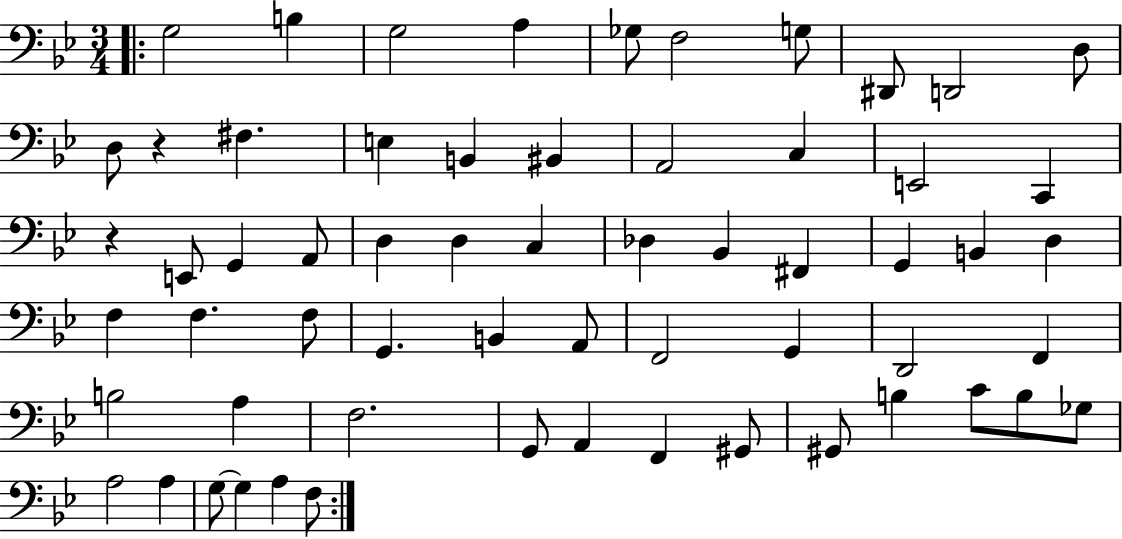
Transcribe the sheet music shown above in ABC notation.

X:1
T:
M:3/4
L:1/8
K:Bb clef=bass
|: G,4 =B,2 | G,4 A,2 | _G, F,4 =G, | ^D,, =D,,4 =D, |
D, z2 ^F,3 | =E,2 =B,,2 ^B,,2 | A,,4 C,2 | =E,,4 C,,2 |
z2 =E,, G,,2 A,, | D,2 D,2 C,2 | _D,2 B,,2 ^F,,2 | G,,2 =B,,2 D,2 |
F,2 F,3 F, | G,,3 =B,,2 A,, | F,,4 G,,2 | D,,4 F,,2 |
=B,4 A,2 | F,6 | G,, A,,2 F,,2 ^G,, | ^G,, =B,2 C =B, _G, |
A,4 A,2 | G,- G,2 A,2 F, :|